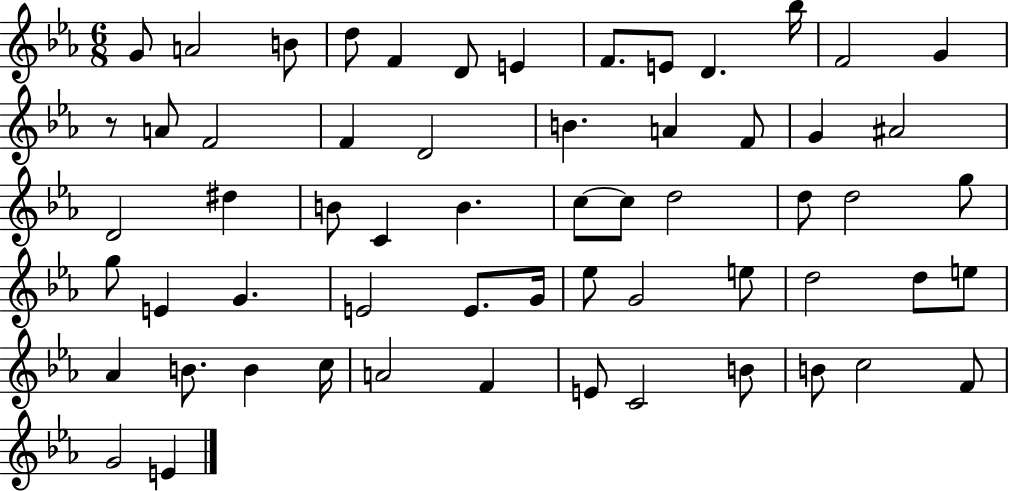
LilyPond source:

{
  \clef treble
  \numericTimeSignature
  \time 6/8
  \key ees \major
  g'8 a'2 b'8 | d''8 f'4 d'8 e'4 | f'8. e'8 d'4. bes''16 | f'2 g'4 | \break r8 a'8 f'2 | f'4 d'2 | b'4. a'4 f'8 | g'4 ais'2 | \break d'2 dis''4 | b'8 c'4 b'4. | c''8~ c''8 d''2 | d''8 d''2 g''8 | \break g''8 e'4 g'4. | e'2 e'8. g'16 | ees''8 g'2 e''8 | d''2 d''8 e''8 | \break aes'4 b'8. b'4 c''16 | a'2 f'4 | e'8 c'2 b'8 | b'8 c''2 f'8 | \break g'2 e'4 | \bar "|."
}